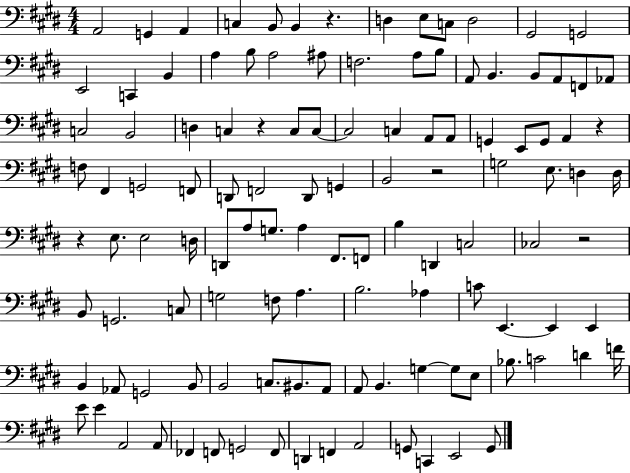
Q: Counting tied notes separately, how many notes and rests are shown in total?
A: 118